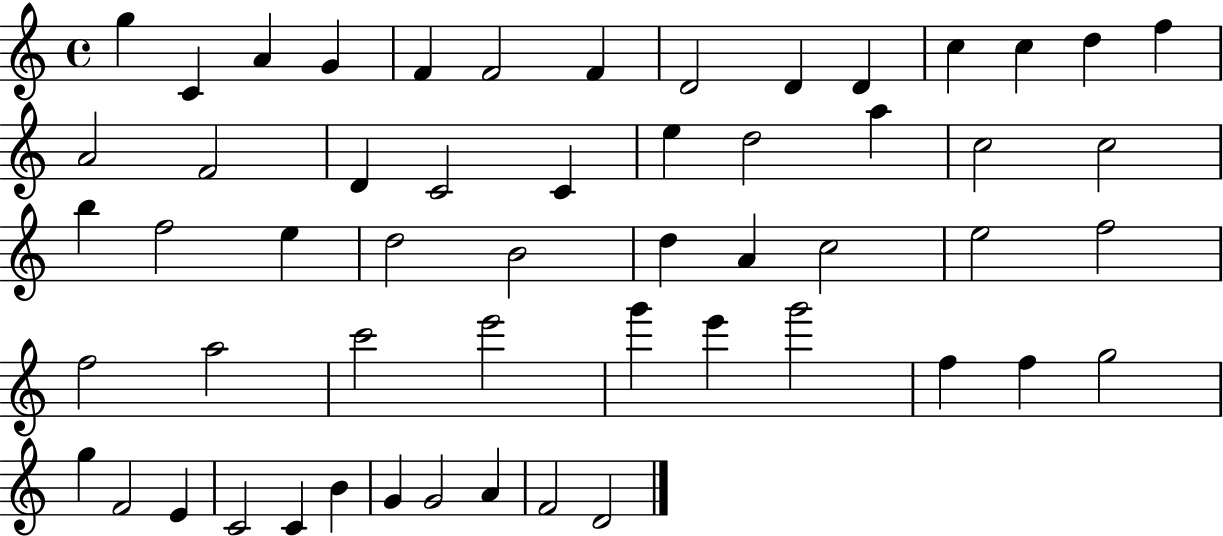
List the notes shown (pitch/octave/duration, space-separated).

G5/q C4/q A4/q G4/q F4/q F4/h F4/q D4/h D4/q D4/q C5/q C5/q D5/q F5/q A4/h F4/h D4/q C4/h C4/q E5/q D5/h A5/q C5/h C5/h B5/q F5/h E5/q D5/h B4/h D5/q A4/q C5/h E5/h F5/h F5/h A5/h C6/h E6/h G6/q E6/q G6/h F5/q F5/q G5/h G5/q F4/h E4/q C4/h C4/q B4/q G4/q G4/h A4/q F4/h D4/h